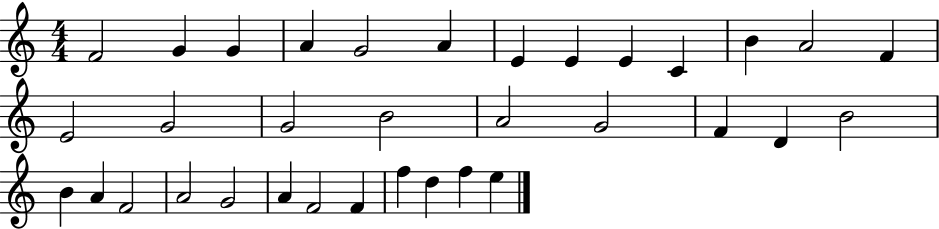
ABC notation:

X:1
T:
M:4/4
L:1/8
K:C
F4 G2 G2 | A2 G4 A2 | E2 E2 E2 C2 | B2 A4 F2 |
E4 G4 | G4 B4 | A4 G4 | F2 D2 B4 |
B2 A2 F4 | A4 G4 | A2 F4 F2 | f2 d2 f2 e2 |]